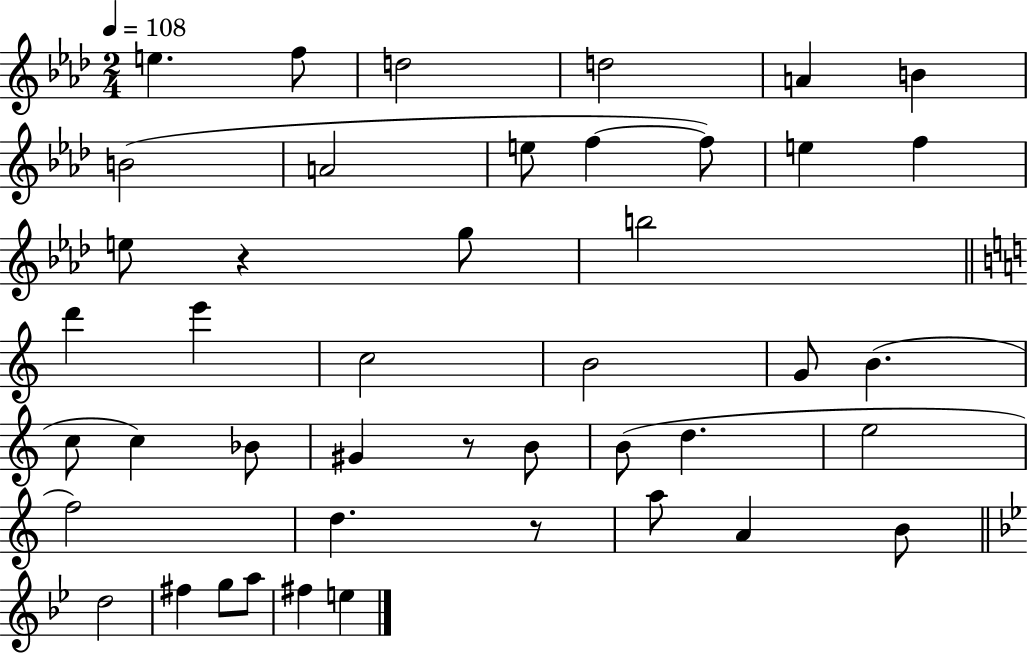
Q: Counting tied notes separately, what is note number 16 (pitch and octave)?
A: B5